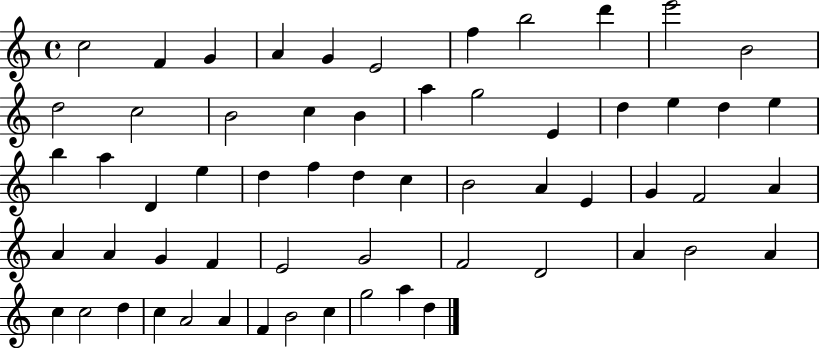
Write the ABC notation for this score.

X:1
T:
M:C
L:1/8
K:C
c4 F2 G2 | A2 G2 E4 | f2 b4 d'2 | e'4 B4 |
d4 c4 | B4 c2 B2 | a2 g4 E2 | d2 e2 d2 e2 |
b2 a2 D2 e2 | d2 f2 d2 c2 | B4 A2 E2 | G2 F4 A2 |
A2 A2 G2 F2 | E4 G4 | F4 D4 | A2 B4 A2 |
c2 c4 d2 | c2 A4 A2 | F2 B4 c2 | g4 a2 d2 |]